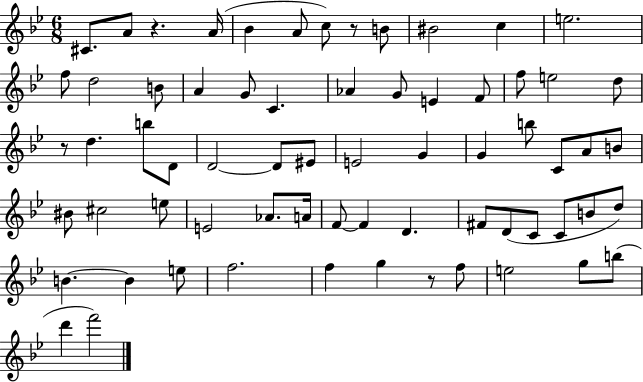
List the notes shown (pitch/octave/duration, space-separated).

C#4/e. A4/e R/q. A4/s Bb4/q A4/e C5/e R/e B4/e B#4/h C5/q E5/h. F5/e D5/h B4/e A4/q G4/e C4/q. Ab4/q G4/e E4/q F4/e F5/e E5/h D5/e R/e D5/q. B5/e D4/e D4/h D4/e E#4/e E4/h G4/q G4/q B5/e C4/e A4/e B4/e B#4/e C#5/h E5/e E4/h Ab4/e. A4/s F4/e F4/q D4/q. F#4/e D4/e C4/e C4/e B4/e D5/e B4/q. B4/q E5/e F5/h. F5/q G5/q R/e F5/e E5/h G5/e B5/e D6/q F6/h